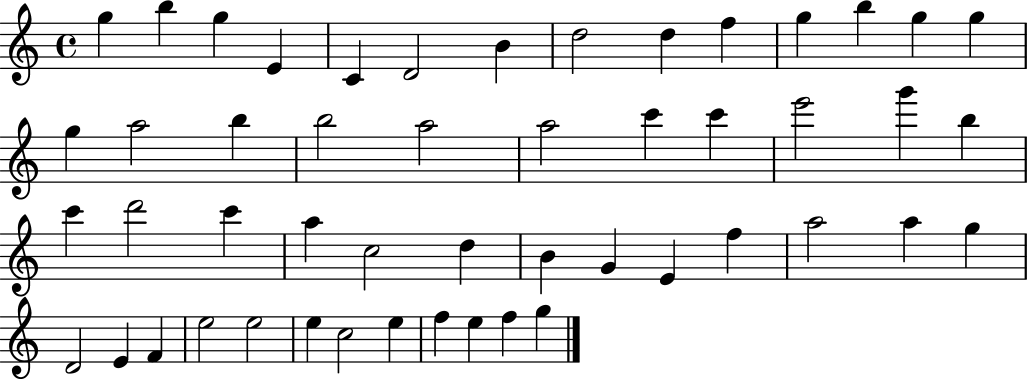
{
  \clef treble
  \time 4/4
  \defaultTimeSignature
  \key c \major
  g''4 b''4 g''4 e'4 | c'4 d'2 b'4 | d''2 d''4 f''4 | g''4 b''4 g''4 g''4 | \break g''4 a''2 b''4 | b''2 a''2 | a''2 c'''4 c'''4 | e'''2 g'''4 b''4 | \break c'''4 d'''2 c'''4 | a''4 c''2 d''4 | b'4 g'4 e'4 f''4 | a''2 a''4 g''4 | \break d'2 e'4 f'4 | e''2 e''2 | e''4 c''2 e''4 | f''4 e''4 f''4 g''4 | \break \bar "|."
}